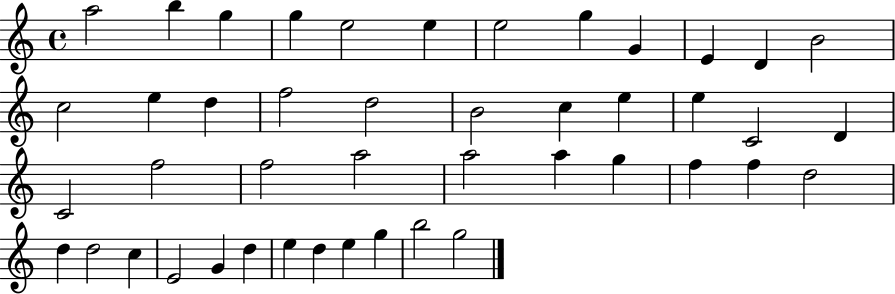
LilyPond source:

{
  \clef treble
  \time 4/4
  \defaultTimeSignature
  \key c \major
  a''2 b''4 g''4 | g''4 e''2 e''4 | e''2 g''4 g'4 | e'4 d'4 b'2 | \break c''2 e''4 d''4 | f''2 d''2 | b'2 c''4 e''4 | e''4 c'2 d'4 | \break c'2 f''2 | f''2 a''2 | a''2 a''4 g''4 | f''4 f''4 d''2 | \break d''4 d''2 c''4 | e'2 g'4 d''4 | e''4 d''4 e''4 g''4 | b''2 g''2 | \break \bar "|."
}